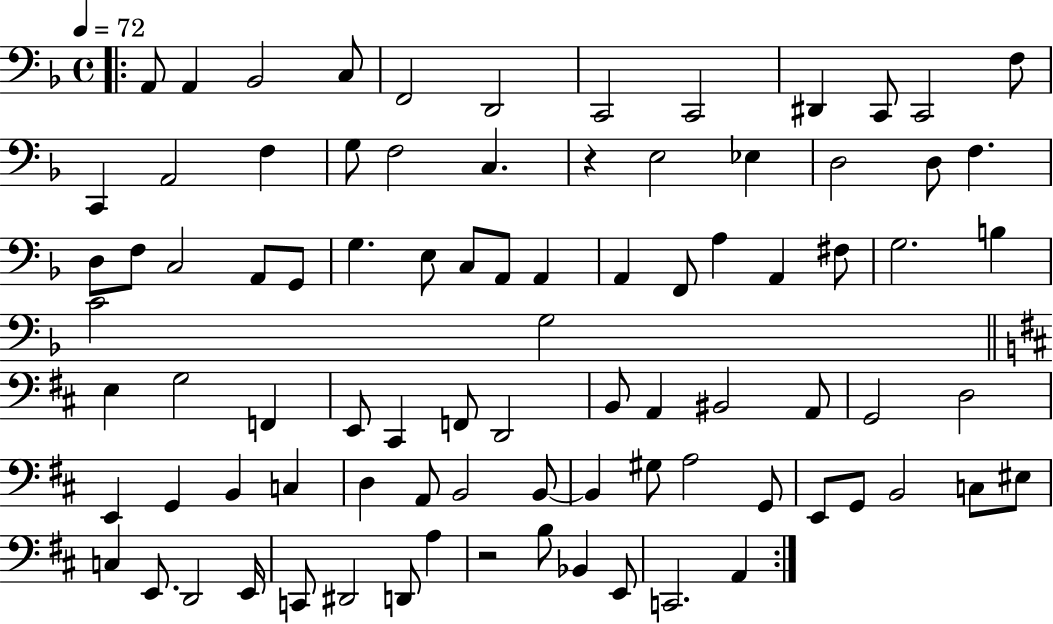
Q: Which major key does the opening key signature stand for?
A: F major